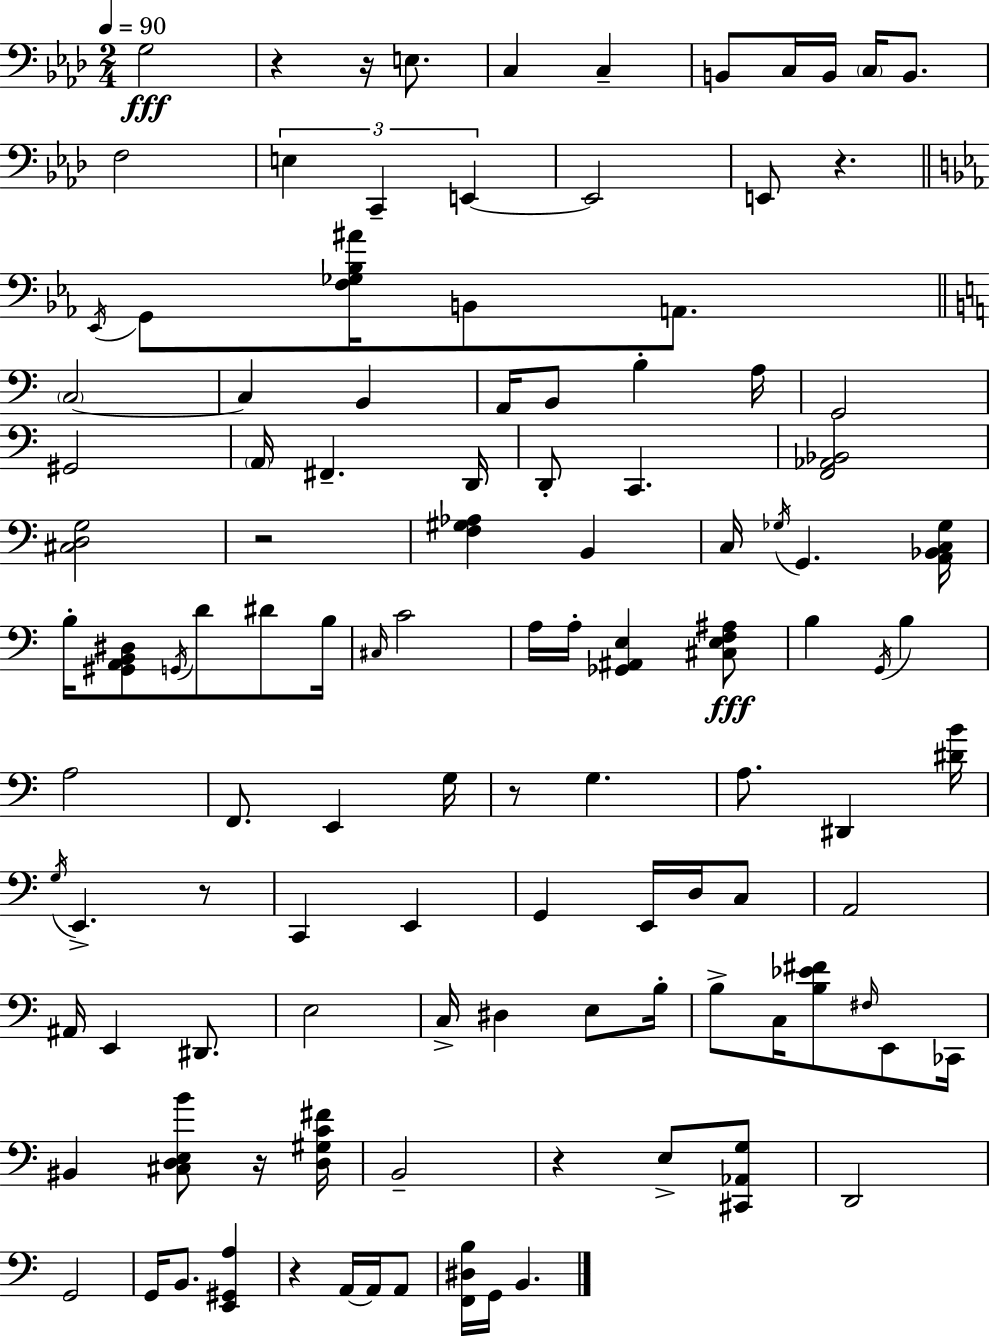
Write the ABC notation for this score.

X:1
T:
M:2/4
L:1/8
Q:1/4=90
K:Fm clef=bass
!fff!G,4 | z2 z/2 =E,3/2 | C,2 !tenuto!C,2 | =B,, C,/2 =B,,/2 C,/2 =B,,3/2 |
F,4 | (3=E,2 !tenuto!C,,2 =E,,2- | =E,,4 | =E,, z3 ||
K:Cm clef=bass
{/E,,/2} G,, [F,_G,B,^A]/2 =B,, =A,,3/2 ||
K:C clef=bass
C,4- | C,2 B,,2 | A,,/2 B,, .B,2 A,/2 | G,,4 |
^G,,4 | A,,/2 !tenuto!^F,,3 D,,/2 | .D,, C,,3 | [F,,_A,,_B,,]4 |
[^C,D,G,]4 | z4 | [F,^G,_A,]2 B,,2 | C,/2 {/_G,/2} =G,,3 [A,,_B,,C,_G,]/2 |
.B,/2 [^G,,A,,B,,^D,] {/=G,,/2} =D ^D B,/2 | {^C,/2} =C4 | A,/2 .A,/2 [_G,,^A,,E,]2 !fff![^C,E,F,^A,] | B,2 {/G,,/2} B,2 |
A,4 | F,,3/2 E,,2 G,/2 | z G,3 | A,3/2 ^D,,2 [^DB]/2 |
{/G,/2} !accent!E,,3 z | C,,2 E,,2 | G,,2 E,,/2 D,/2 C, | A,,4 |
^A,,/2 E,,2 ^D,,3/2 | E,4 | !accent!C,/2 ^D,2 E, .B,/2 | !accent!B, C,/2 [B,_E^F] {^F,/2} =E,, _C,,/2 |
^B,,2 [^C,D,E,=B] z/2 [D,^G,=C^F]/2 | !tenuto!B,,4 | z2 !accent!E, [^C,,_A,,G,] | D,,4 |
G,,4 | G,,/2 B,,3/2 [E,,^G,,A,]2 | z2 A,,/2- A,,/2 A,, | [F,,^D,B,]/2 G,,/2 B,,3 |]